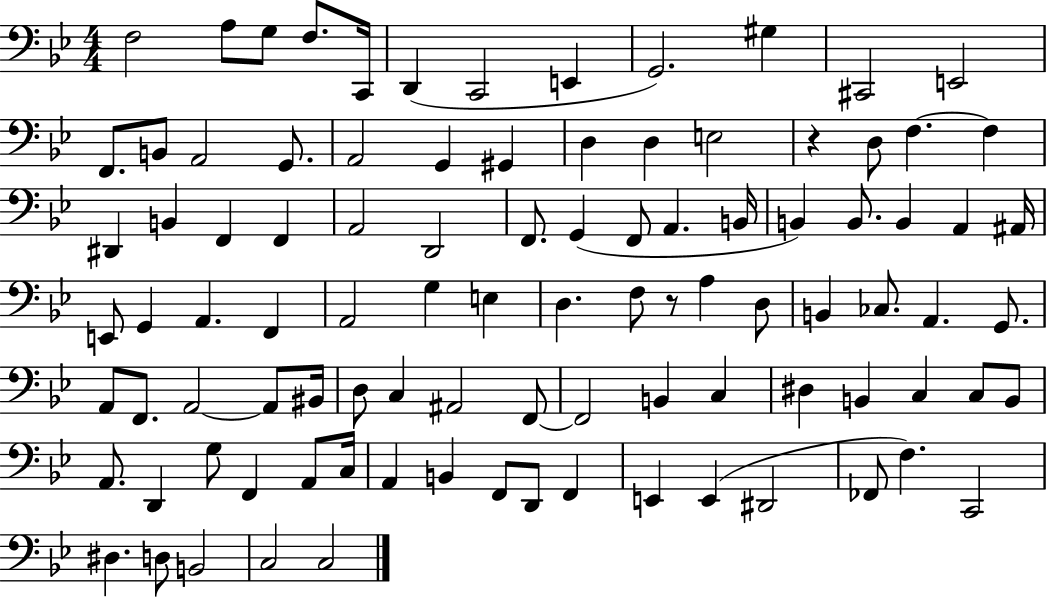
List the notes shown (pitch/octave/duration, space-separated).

F3/h A3/e G3/e F3/e. C2/s D2/q C2/h E2/q G2/h. G#3/q C#2/h E2/h F2/e. B2/e A2/h G2/e. A2/h G2/q G#2/q D3/q D3/q E3/h R/q D3/e F3/q. F3/q D#2/q B2/q F2/q F2/q A2/h D2/h F2/e. G2/q F2/e A2/q. B2/s B2/q B2/e. B2/q A2/q A#2/s E2/e G2/q A2/q. F2/q A2/h G3/q E3/q D3/q. F3/e R/e A3/q D3/e B2/q Cb3/e. A2/q. G2/e. A2/e F2/e. A2/h A2/e B#2/s D3/e C3/q A#2/h F2/e F2/h B2/q C3/q D#3/q B2/q C3/q C3/e B2/e A2/e. D2/q G3/e F2/q A2/e C3/s A2/q B2/q F2/e D2/e F2/q E2/q E2/q D#2/h Fb2/e F3/q. C2/h D#3/q. D3/e B2/h C3/h C3/h